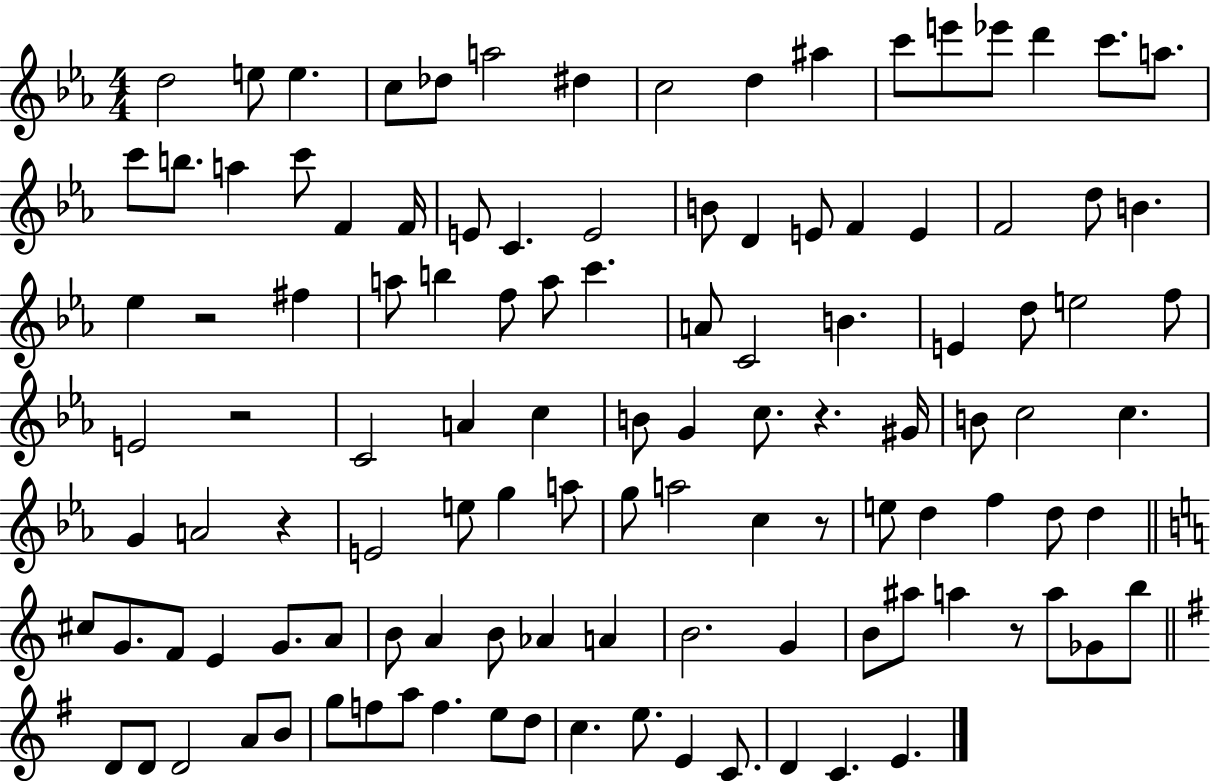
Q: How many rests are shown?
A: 6